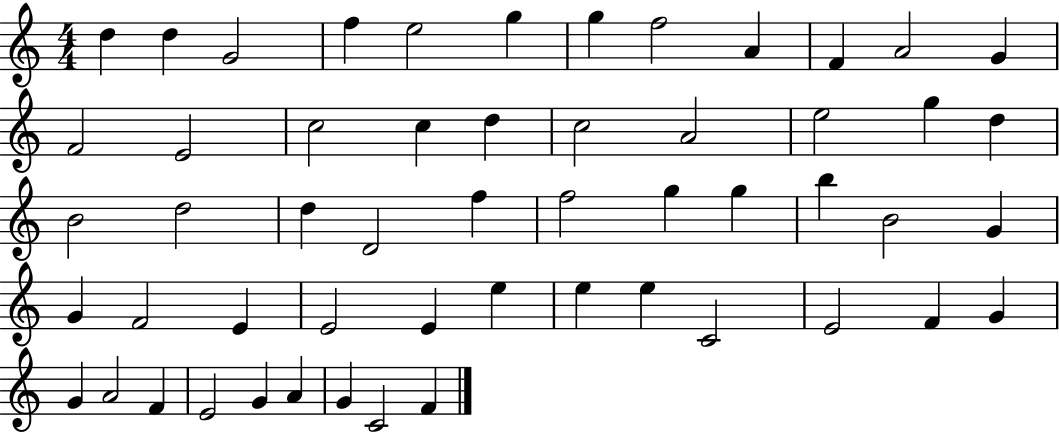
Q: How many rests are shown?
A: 0